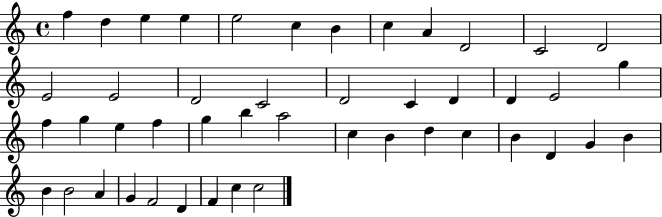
F5/q D5/q E5/q E5/q E5/h C5/q B4/q C5/q A4/q D4/h C4/h D4/h E4/h E4/h D4/h C4/h D4/h C4/q D4/q D4/q E4/h G5/q F5/q G5/q E5/q F5/q G5/q B5/q A5/h C5/q B4/q D5/q C5/q B4/q D4/q G4/q B4/q B4/q B4/h A4/q G4/q F4/h D4/q F4/q C5/q C5/h